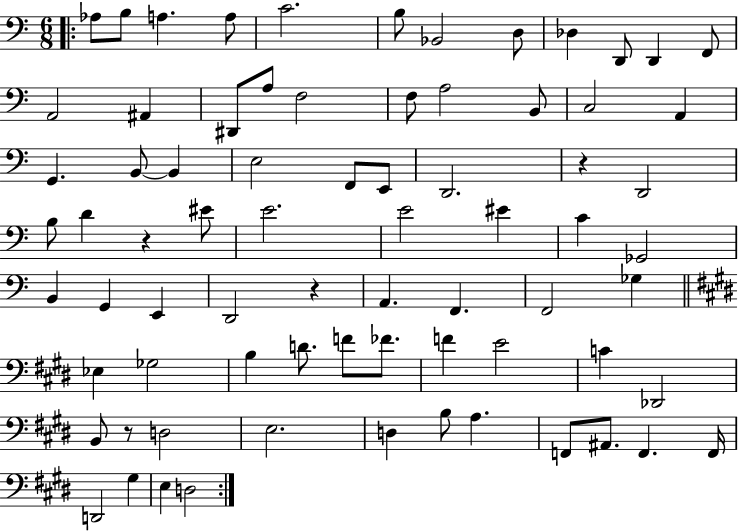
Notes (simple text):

Ab3/e B3/e A3/q. A3/e C4/h. B3/e Bb2/h D3/e Db3/q D2/e D2/q F2/e A2/h A#2/q D#2/e A3/e F3/h F3/e A3/h B2/e C3/h A2/q G2/q. B2/e B2/q E3/h F2/e E2/e D2/h. R/q D2/h B3/e D4/q R/q E#4/e E4/h. E4/h E#4/q C4/q Gb2/h B2/q G2/q E2/q D2/h R/q A2/q. F2/q. F2/h Gb3/q Eb3/q Gb3/h B3/q D4/e. F4/e Fb4/e. F4/q E4/h C4/q Db2/h B2/e R/e D3/h E3/h. D3/q B3/e A3/q. F2/e A#2/e. F2/q. F2/s D2/h G#3/q E3/q D3/h